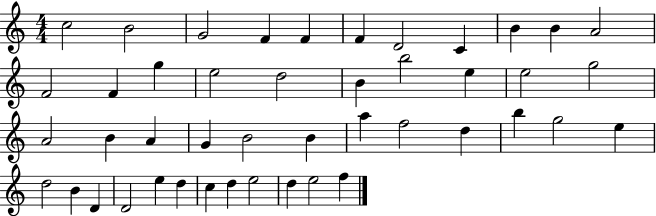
C5/h B4/h G4/h F4/q F4/q F4/q D4/h C4/q B4/q B4/q A4/h F4/h F4/q G5/q E5/h D5/h B4/q B5/h E5/q E5/h G5/h A4/h B4/q A4/q G4/q B4/h B4/q A5/q F5/h D5/q B5/q G5/h E5/q D5/h B4/q D4/q D4/h E5/q D5/q C5/q D5/q E5/h D5/q E5/h F5/q